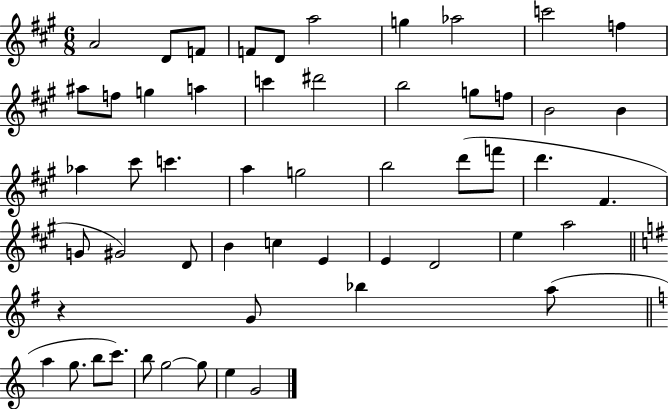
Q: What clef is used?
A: treble